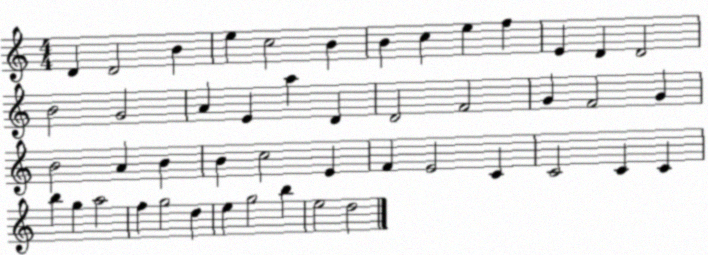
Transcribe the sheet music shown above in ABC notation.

X:1
T:
M:4/4
L:1/8
K:C
D2 D4 B2 | e2 c4 B2 | B2 c2 e2 f2 | E2 D2 D4 |
B4 G4 | A2 E2 a2 D2 | D4 F4 | G2 F4 G2 |
B4 A2 B2 | B2 c4 E2 | F2 E4 C2 | C4 C2 C2 |
b2 g2 a4 | f2 g4 d2 | e2 g4 b2 | e4 d4 |]